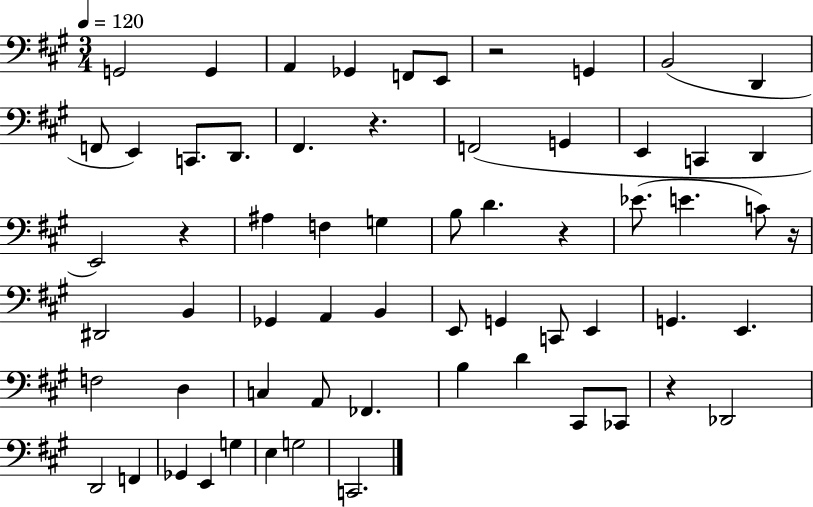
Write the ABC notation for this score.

X:1
T:
M:3/4
L:1/8
Q:1/4=120
K:A clef=bass
=G,,4 =G,,2 | A,,2 _G,,2 =F,, E,, | z4 =G,,2 | (B,,4 D,,2 |
=F,, E,,2) =C,,3/2 D,,3/2 | F,,3 z3 | (=F,,4 =G,,2 | E,,2 =C,,2 D,,2 |
E,,4) z2 | ^A,2 =F,2 =G,2 | B, D3 z2 | (_E3/2 =E3 =C) z/2 |
^D,,4 B,,2 | _G,,2 A,,2 B,,2 | E,, =G,,2 =C,, E,,2 | =G,,3 E,,3 |
=F,4 D,2 | =C,2 A,, _F,,3 | B,2 D2 C,, _C,, | z2 _D,,4 |
D,,4 =F,,2 | _G,,2 E,,2 =G,2 | E,2 =G,4 | =C,,6 |]